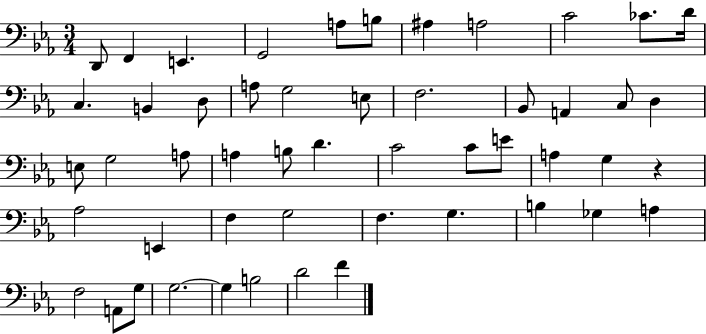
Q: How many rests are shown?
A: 1